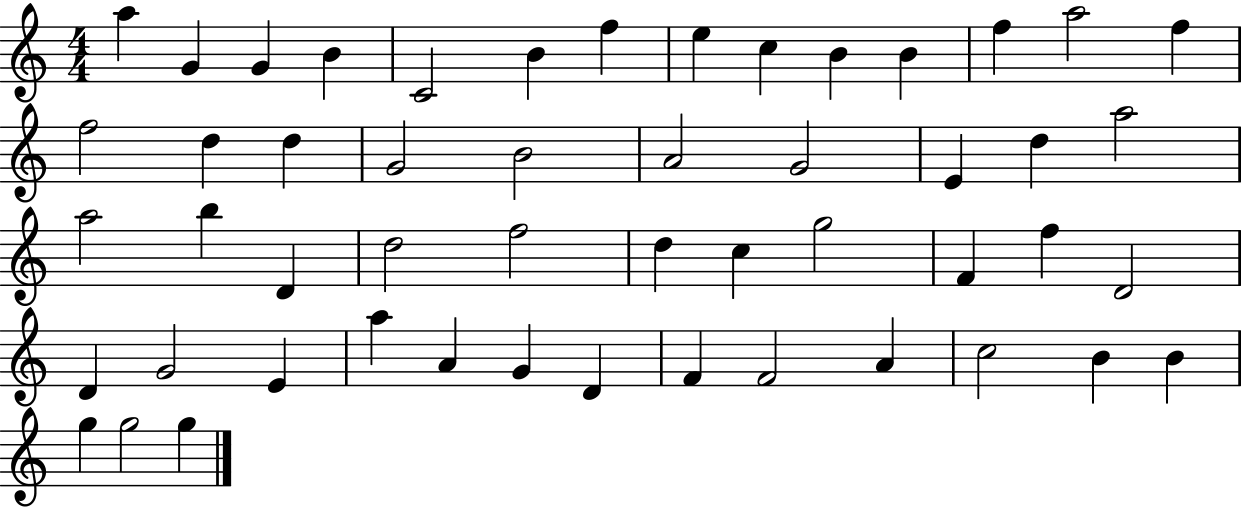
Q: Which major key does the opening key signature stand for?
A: C major